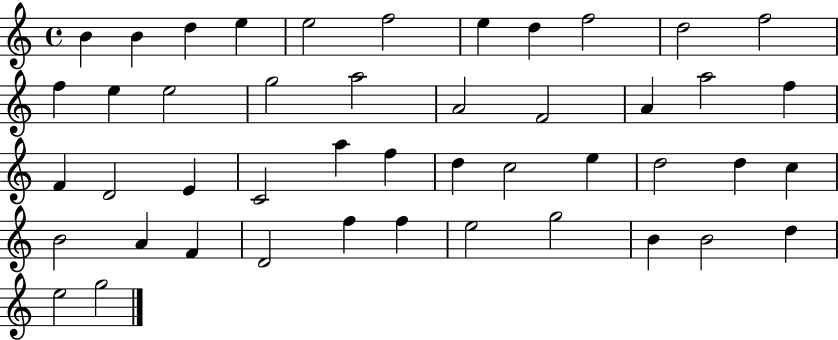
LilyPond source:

{
  \clef treble
  \time 4/4
  \defaultTimeSignature
  \key c \major
  b'4 b'4 d''4 e''4 | e''2 f''2 | e''4 d''4 f''2 | d''2 f''2 | \break f''4 e''4 e''2 | g''2 a''2 | a'2 f'2 | a'4 a''2 f''4 | \break f'4 d'2 e'4 | c'2 a''4 f''4 | d''4 c''2 e''4 | d''2 d''4 c''4 | \break b'2 a'4 f'4 | d'2 f''4 f''4 | e''2 g''2 | b'4 b'2 d''4 | \break e''2 g''2 | \bar "|."
}